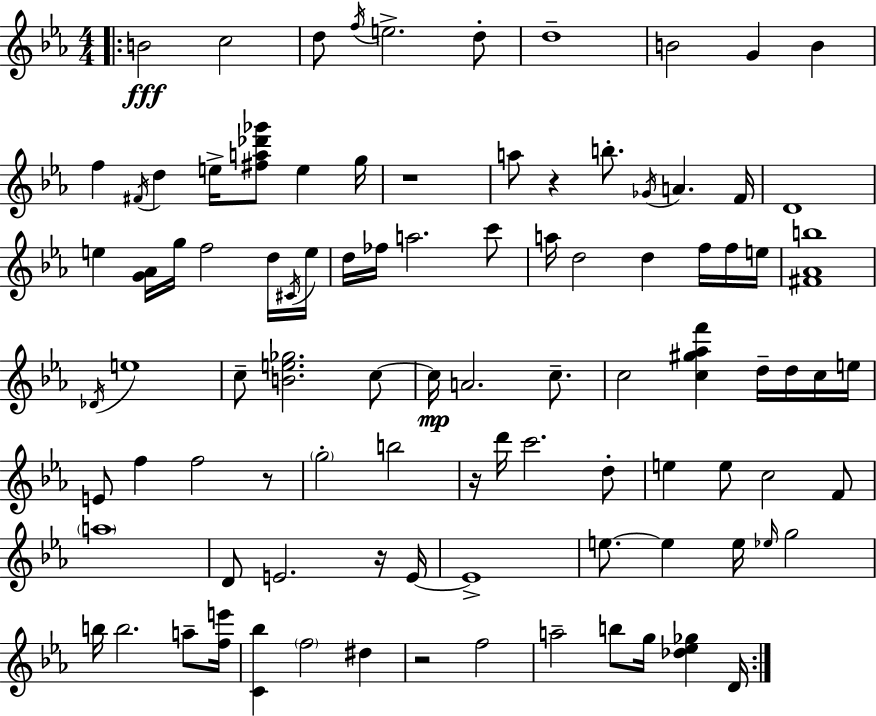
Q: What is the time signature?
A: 4/4